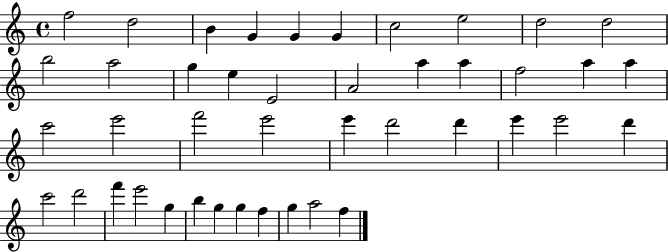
X:1
T:
M:C
L:1/8
K:C
f4 d4 | B2 G2 G2 G2 | c4 e4 | d4 d4 |
b4 a4 | g2 e2 E4 | A4 a2 a2 | f4 a2 a2 |
c'4 e'4 | f'4 e'4 | e'2 d'4 d'2 | e'2 e'4 d'2 |
c'4 d'4 | f'2 e'4 g2 | b2 g2 g2 f2 | g2 a4 f2 |]